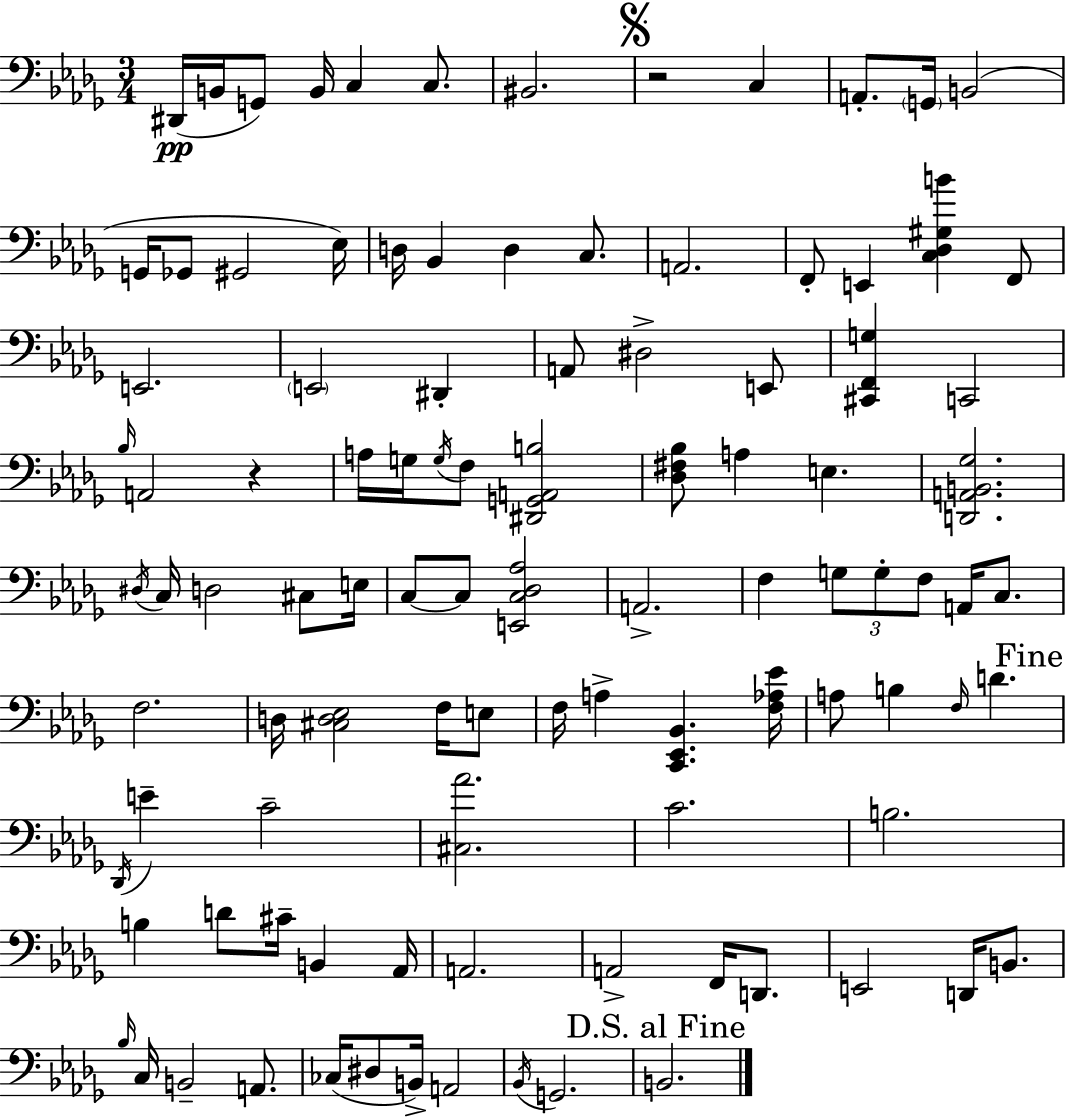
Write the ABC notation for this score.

X:1
T:
M:3/4
L:1/8
K:Bbm clef=bass
(!pp!^D,,/2 =B,,/2 =G,,) =B,,/2 C,2 C,3/2 | ^B,,6 !segno!| z4 C,2 | .=A,,3/2 =G,,/2 (=B,,4 |
=G,,/2 _G,, ^G,,4 E,/2) | =D,/2 B,,2 =D,2 C,3/2 | =A,,6 | .F,, =E,,2 [C,D,^G,=B]2 F,, |
=E,,6 | =E,,4 .^D,,2 | =A,, !accent!^D,4 =E,, | [^C,,F,,=G,]2 =C,,4 |
{B,/2} =A,,4 z2 | =A,/2 =G,/2 {/=G,/2} F, [^D,,=G,,=A,,=B,]4 | [D,^F,B,] =A,2 =E,3 | [=D,,=A,,=B,,G,]6 |
{/^D,/2} C,/2 =D,4 ^C, =E,/2 | C,- C, [=E,,C,D,A,]4 | !accent!=A,,6 | F,2 (3=G, .=G, F, =A,,/2 C,3/2 |
F,6 | =D,/2 [^C,=D,E,]4 F,/2 =E, | F,/2 !accent!=A,2 [C,,E,,B,,]3 [F,_A,E]/2 | =A, =B,2 {F,/2} =D3 "^Fine"|
{/D,,/2} !tenuto!=E2 !tenuto!C4 | [^C,A]6 | C6 | =B,6 |
=B,2 =D !tenuto!^C/2 =B,,2 A,,/2 | =A,,6 | !accent!=A,,4 F,,/2 =D,,3/2 | =E,,4 =D,,/2 =B,,3/2 |
{B,/2} C,/2 !tenuto!=B,,4 =A,,3/2 | (_C,/2 ^D, !accent!=B,,/2) =A,,4 | {/B,,/2} =G,,6 | =B,,6 "^D.S. al Fine"|]